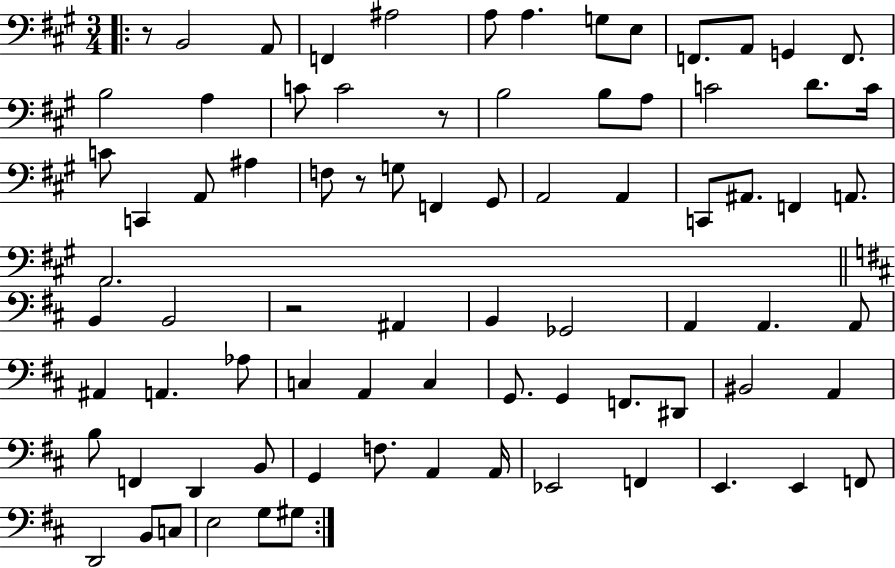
X:1
T:
M:3/4
L:1/8
K:A clef=bass
|: z B,,4 A,, | =F,,2 ^A,4 | A, A,3 =G, E, | =F,,3/2 A,, =G,,2 =F,,3/2 |
B,4 A,2 | =C =C4 z | B,4 B, A, | =C4 D3/2 =C/2 |
=C =C,,2 A,, ^A,2 | =F, z =G, =F,,2 ^G,, | A,,4 A,,2 | =C,, ^A,,3/2 =F,,2 =A,,3/2 |
A,,6 ||
K:D clef=bass
B,,2 B,,4 | z4 ^A,,2 | B,,2 _G,,4 | A,,2 A,,3 A,, |
^A,,2 =A,,3 _A, | =C,2 A,,2 =C,2 | G,,3/2 G,,2 =F,,3/2 ^D,, | ^B,,4 A,,2 |
B, =F,,2 D,,2 B,, | G,,2 =F,3/2 A,,2 A,,/2 | _E,,4 =F,,2 | E,,3 E,,2 =F,, |
D,,4 B,, =C, | E,4 G, ^G, :|